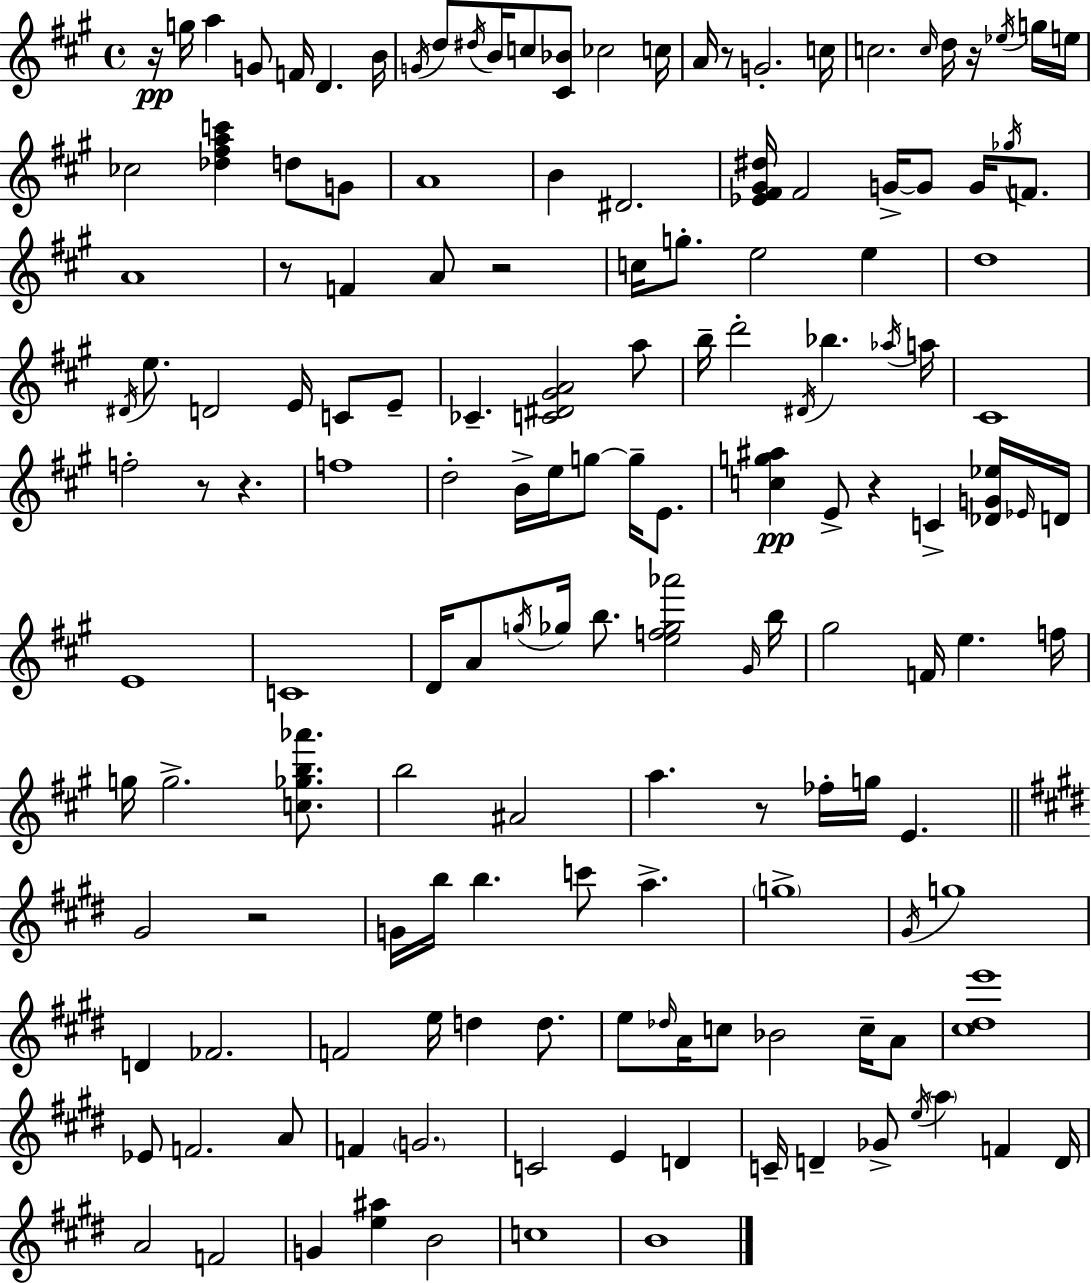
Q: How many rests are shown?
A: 10